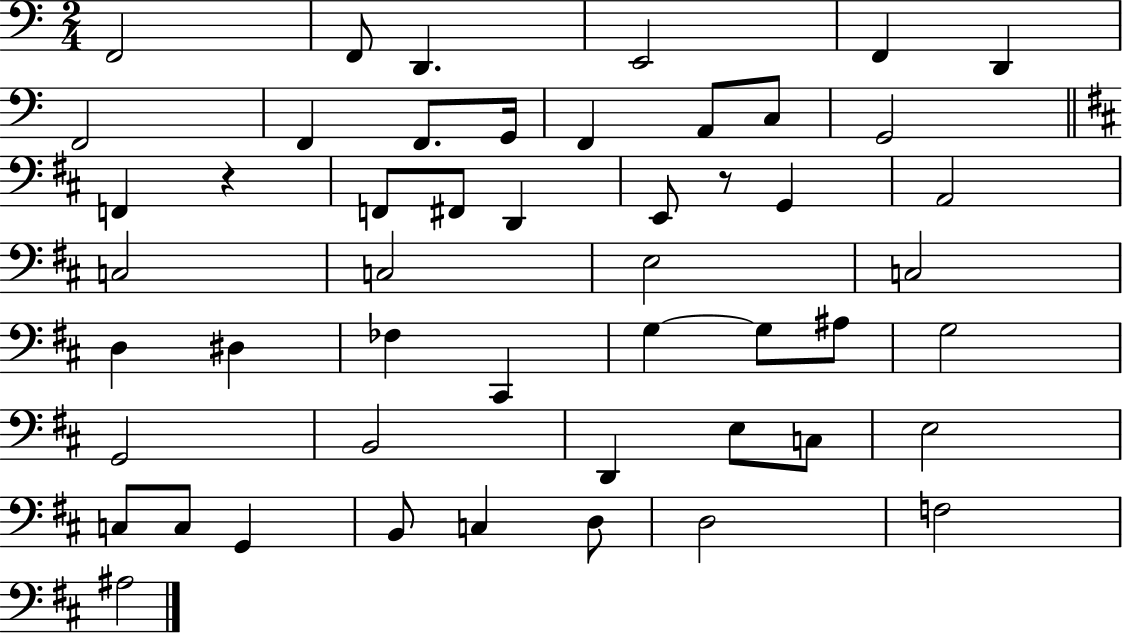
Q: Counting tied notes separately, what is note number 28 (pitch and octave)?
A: Fb3